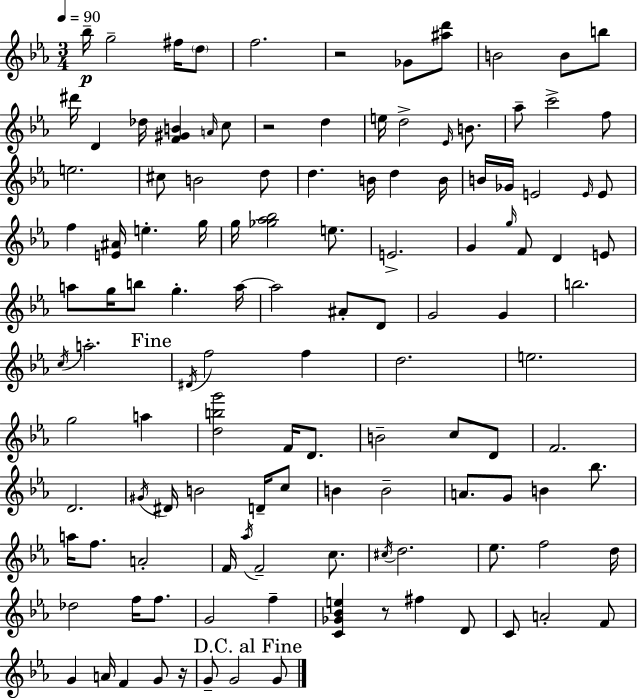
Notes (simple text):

Bb5/s G5/h F#5/s D5/e F5/h. R/h Gb4/e [A#5,D6]/e B4/h B4/e B5/e D#6/s D4/q Db5/s [F4,G#4,B4]/q {A4/s} C5/e R/h D5/q E5/s D5/h {Eb4/s} B4/e. Ab5/e C6/h F5/e E5/h. C#5/e B4/h D5/e D5/q. B4/s D5/q B4/s B4/s Gb4/s E4/h {E4/s} E4/e F5/q [E4,A#4]/s E5/q. G5/s G5/s [Gb5,Ab5,Bb5]/h E5/e. E4/h. G4/q {G5/s} F4/e D4/q E4/e A5/e G5/s B5/e G5/q. A5/s A5/h A#4/e D4/e G4/h G4/q B5/h. {C5/s} A5/h. {D#4/s} F5/h F5/q D5/h. E5/h. G5/h A5/q [D5,B5,G6]/h F4/s D4/e. B4/h C5/e D4/e F4/h. D4/h. {G#4/s} D#4/s B4/h D4/s C5/e B4/q B4/h A4/e. G4/e B4/q Bb5/e. A5/s F5/e. A4/h F4/s {Ab5/s} F4/h C5/e. {C#5/s} D5/h. Eb5/e. F5/h D5/s Db5/h F5/s F5/e. G4/h F5/q [C4,Gb4,Bb4,E5]/q R/e F#5/q D4/e C4/e A4/h F4/e G4/q A4/s F4/q G4/e R/s G4/e G4/h G4/e